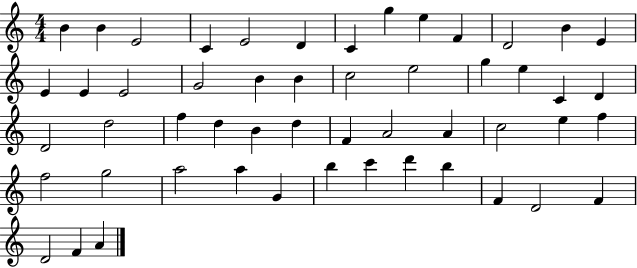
{
  \clef treble
  \numericTimeSignature
  \time 4/4
  \key c \major
  b'4 b'4 e'2 | c'4 e'2 d'4 | c'4 g''4 e''4 f'4 | d'2 b'4 e'4 | \break e'4 e'4 e'2 | g'2 b'4 b'4 | c''2 e''2 | g''4 e''4 c'4 d'4 | \break d'2 d''2 | f''4 d''4 b'4 d''4 | f'4 a'2 a'4 | c''2 e''4 f''4 | \break f''2 g''2 | a''2 a''4 g'4 | b''4 c'''4 d'''4 b''4 | f'4 d'2 f'4 | \break d'2 f'4 a'4 | \bar "|."
}